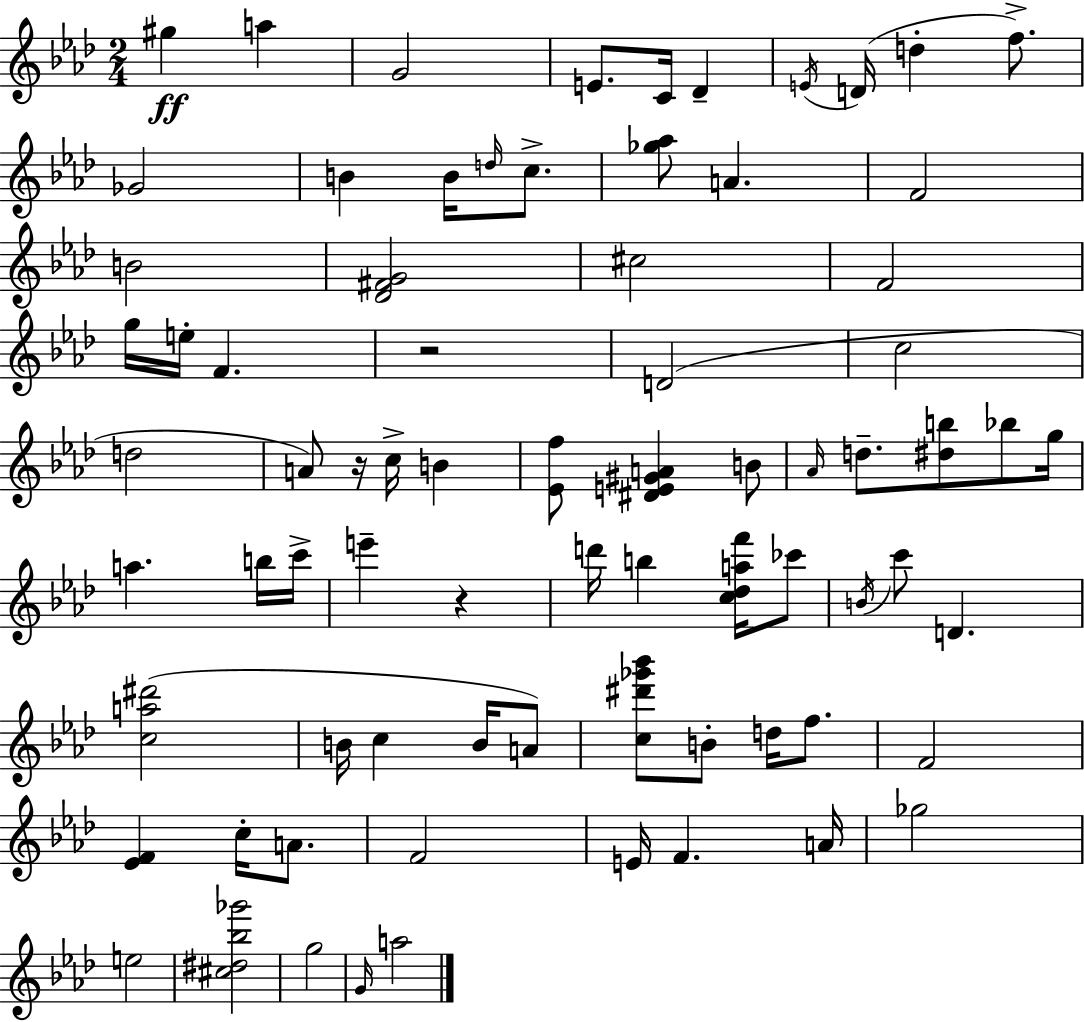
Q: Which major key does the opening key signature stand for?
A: Ab major